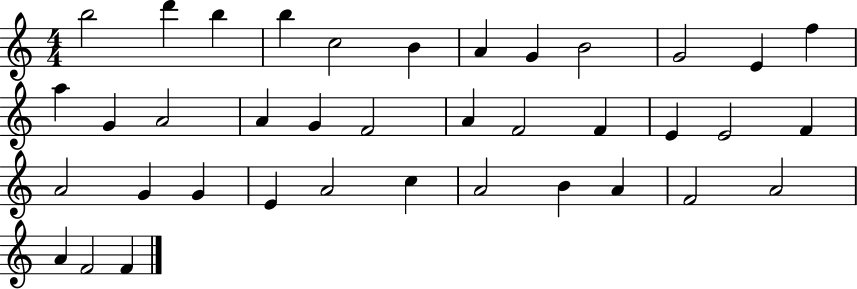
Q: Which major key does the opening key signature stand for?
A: C major